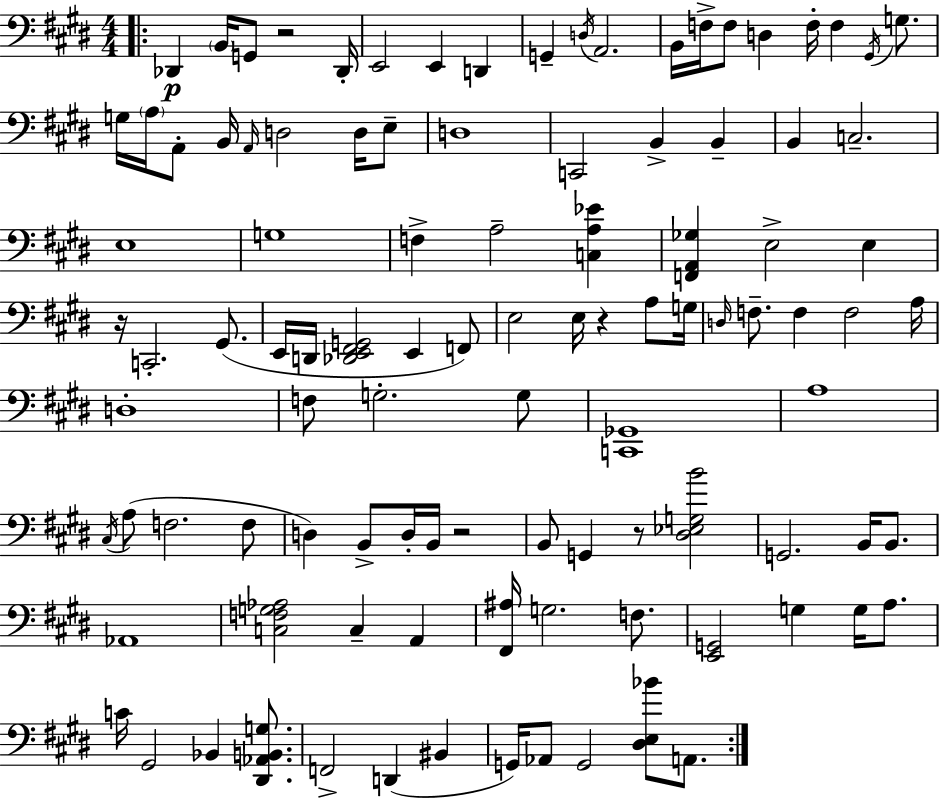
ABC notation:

X:1
T:
M:4/4
L:1/8
K:E clef=bass
|: !p!_D,,2 B,,/2 =G,, z4 ._D,,/2 | E,,4 E,,2 =D,,2 | !tenuto!=G,,2 {/=D,/2} A,,6 | B,,/2 !accent!=F,/2 =F, =D,2 .=F,/2 =F,2 {/G,,/2} =G,3/2 |
=G,/2 A,/2 .A,, B,,/2 {A,,/2} =D,4 =D,/2 !tenuto!E, | =D,8 | =C,,4 !accent!B,,2 !tenuto!B,,2 | B,,2 !tenuto!=C,6 |
E,8 | =G,8 | !accent!=F,2 !tenuto!A,4 [=C,A,_E]2 | [=F,,A,,_G,]2 !accent!E,4 E,2 |
z/2 .=C,,6 (G,,3/2 | E,,/2 =D,,/2 [_D,,E,,F,,=G,,]4 E,,2 =F,,) | E,4 E,/2 z2 A, =G,/2 | {=D,/2} !tenuto!=F,3/2 =F,2 =F,4 A,/2 |
.=D,8 | =F, .=G,6 =G, | [=C,,_G,,]8 | A,8 |
{/C,/2} (A, =F,6 =F, | =D,2) !accent!B,, .=D,/2 B,,/2 z4 | B,, =G,,2 z [D,_E,=G,B]4 | =G,,6 B,,/2 B,,3/2 |
_A,,8 | [=C,=F,=G,_A,]4 !tenuto!=C,2 =A,,2 | [F,,^A,]/2 =G,6 =F,3/2 | [E,,=G,,]4 =G,2 =G,/2 A,3/2 |
=C/2 G,,4 _B,,2 [D,,_A,,=B,,=G,]3/2 | !accent!=F,,4 (=D,,2 ^B,,2 | =G,,/2) _A,, =G,,4 [D,E,_B] =A,,3/2 :|